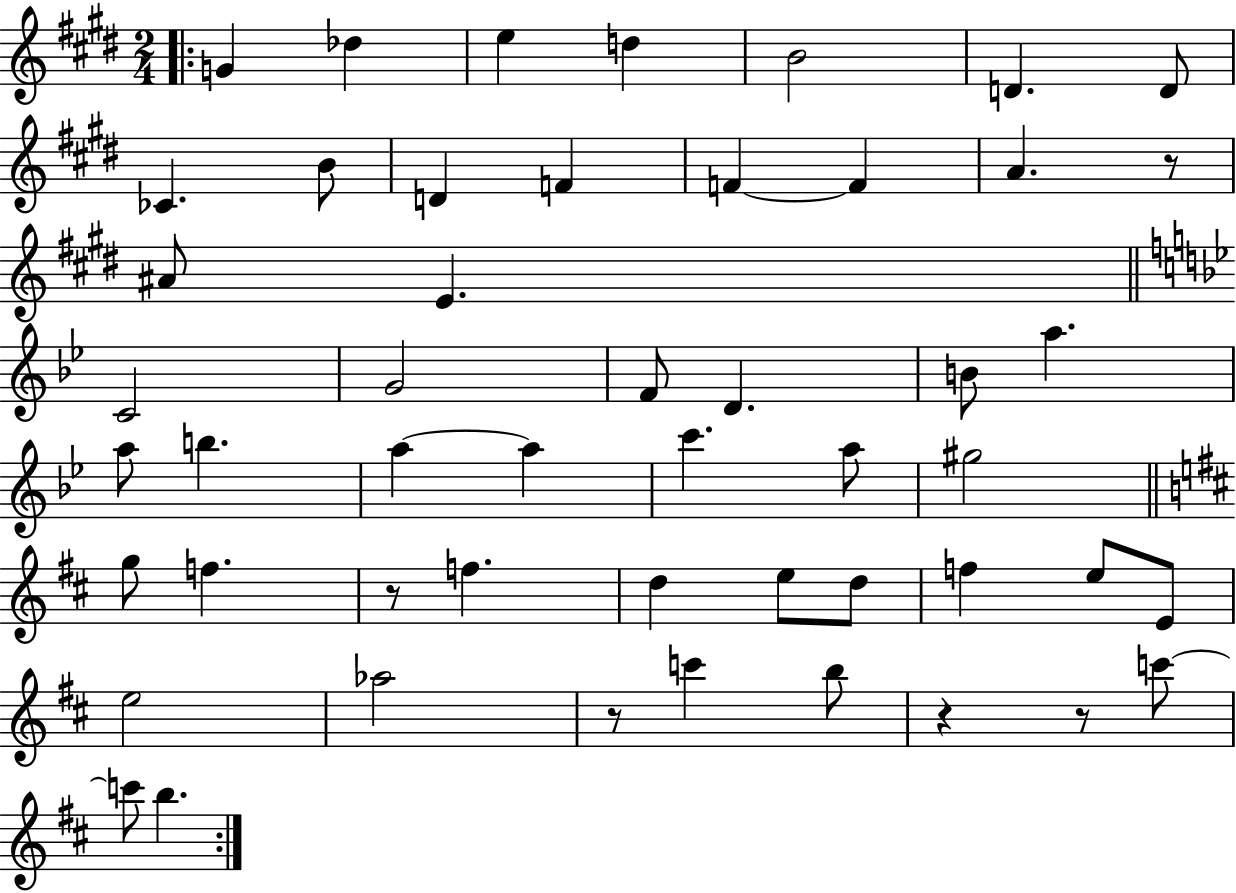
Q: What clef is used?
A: treble